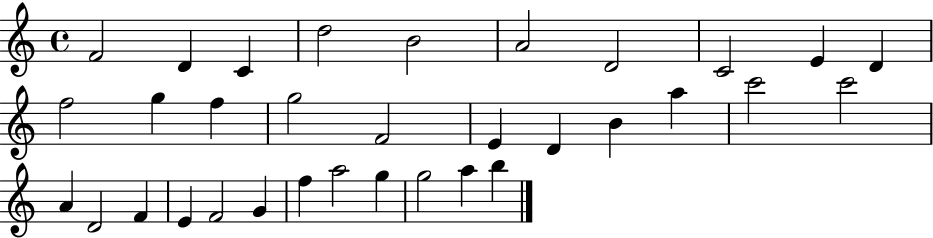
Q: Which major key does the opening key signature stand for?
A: C major